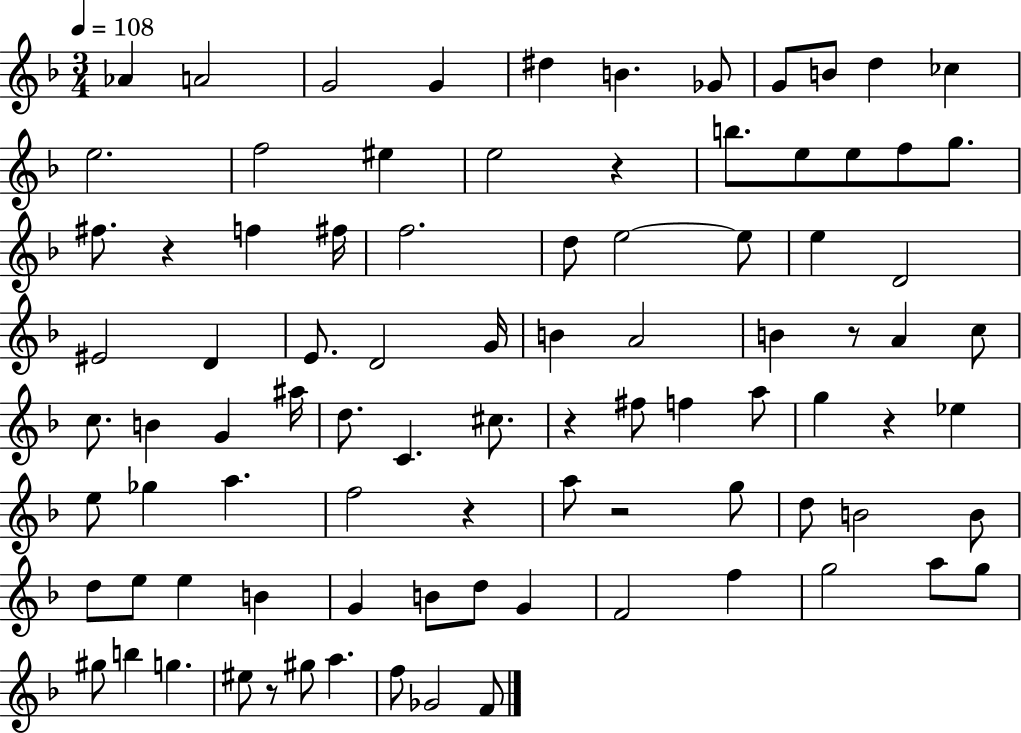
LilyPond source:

{
  \clef treble
  \numericTimeSignature
  \time 3/4
  \key f \major
  \tempo 4 = 108
  aes'4 a'2 | g'2 g'4 | dis''4 b'4. ges'8 | g'8 b'8 d''4 ces''4 | \break e''2. | f''2 eis''4 | e''2 r4 | b''8. e''8 e''8 f''8 g''8. | \break fis''8. r4 f''4 fis''16 | f''2. | d''8 e''2~ e''8 | e''4 d'2 | \break eis'2 d'4 | e'8. d'2 g'16 | b'4 a'2 | b'4 r8 a'4 c''8 | \break c''8. b'4 g'4 ais''16 | d''8. c'4. cis''8. | r4 fis''8 f''4 a''8 | g''4 r4 ees''4 | \break e''8 ges''4 a''4. | f''2 r4 | a''8 r2 g''8 | d''8 b'2 b'8 | \break d''8 e''8 e''4 b'4 | g'4 b'8 d''8 g'4 | f'2 f''4 | g''2 a''8 g''8 | \break gis''8 b''4 g''4. | eis''8 r8 gis''8 a''4. | f''8 ges'2 f'8 | \bar "|."
}